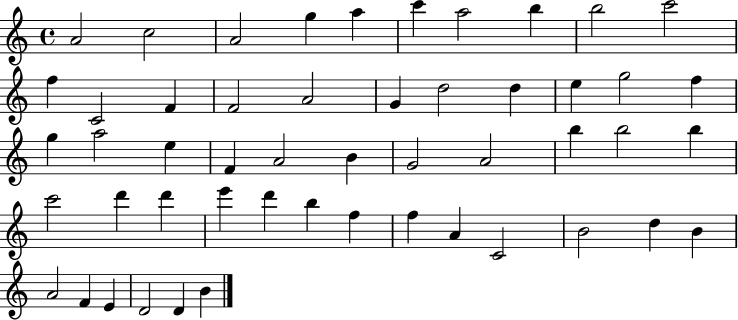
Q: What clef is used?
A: treble